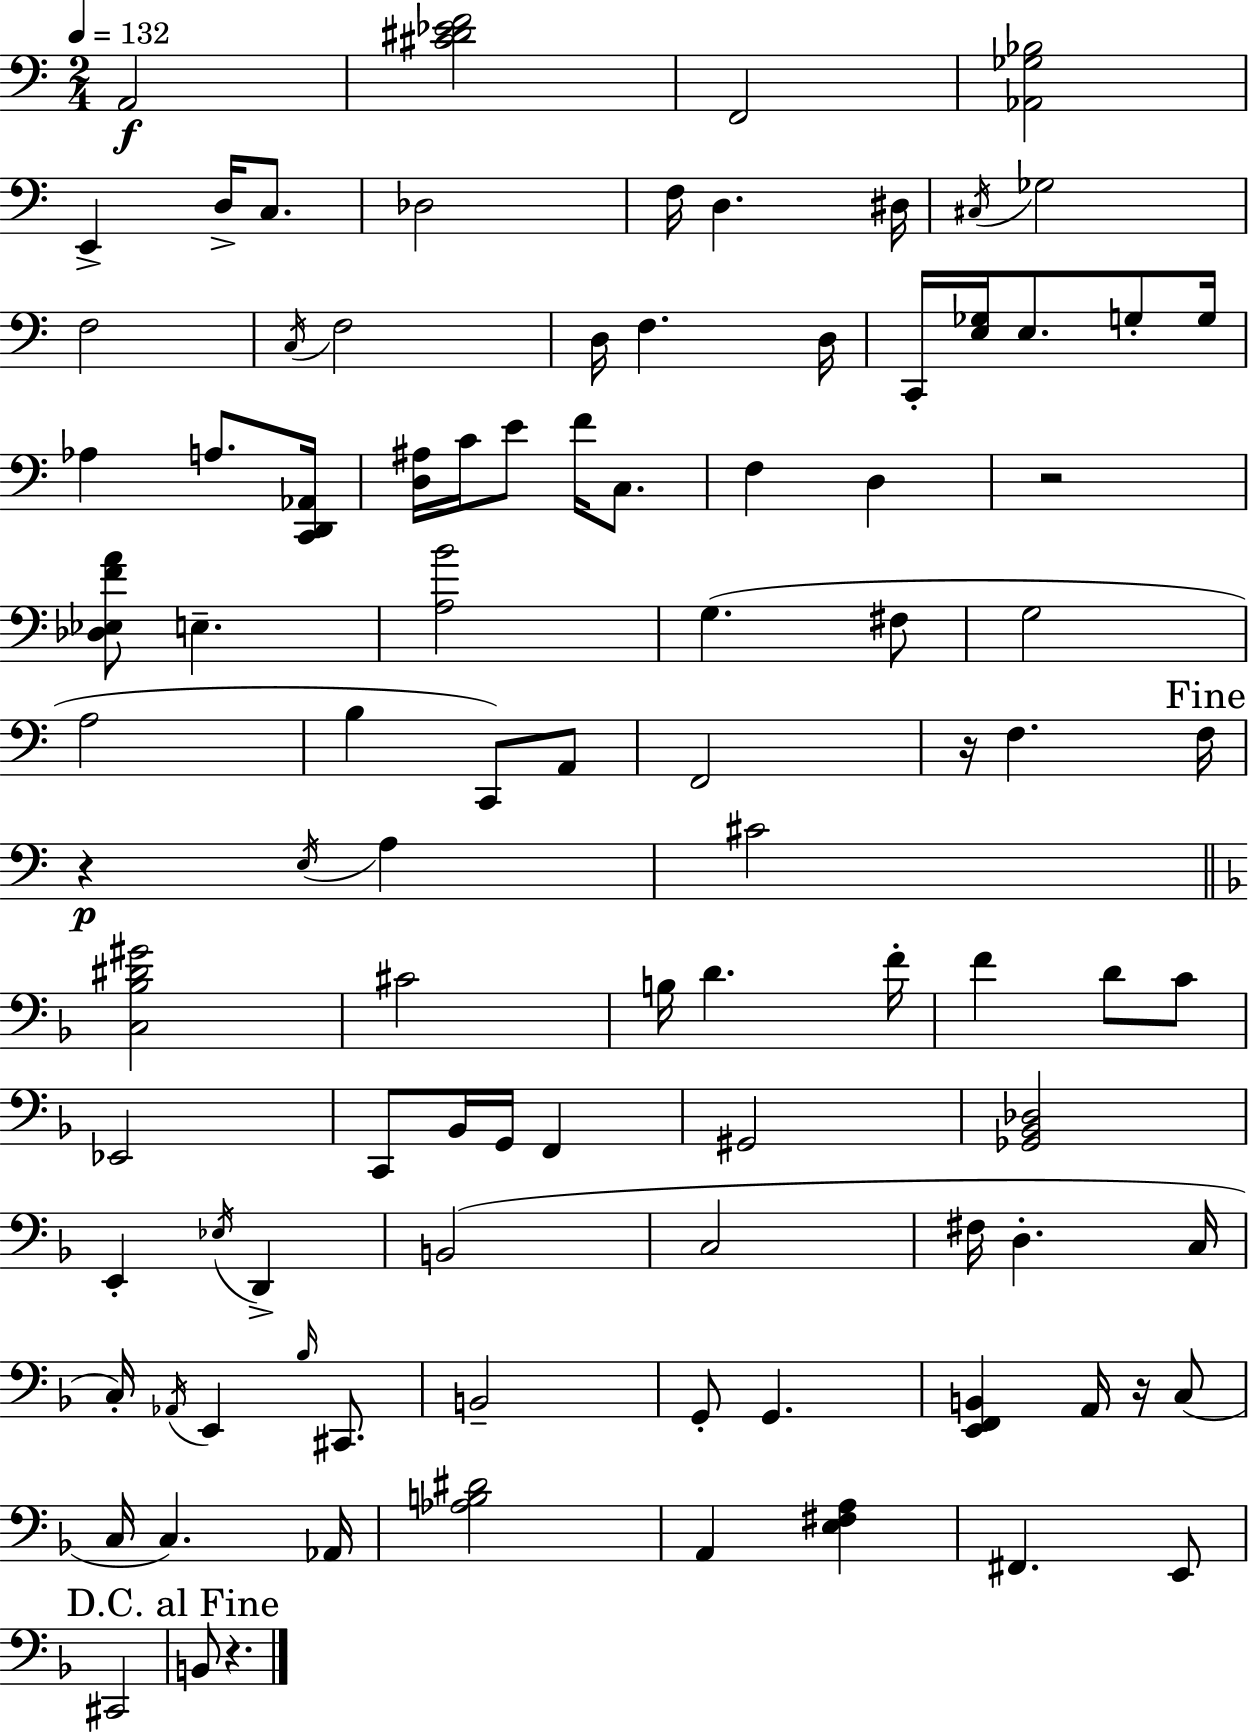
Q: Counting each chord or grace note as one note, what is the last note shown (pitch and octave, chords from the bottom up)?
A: B2